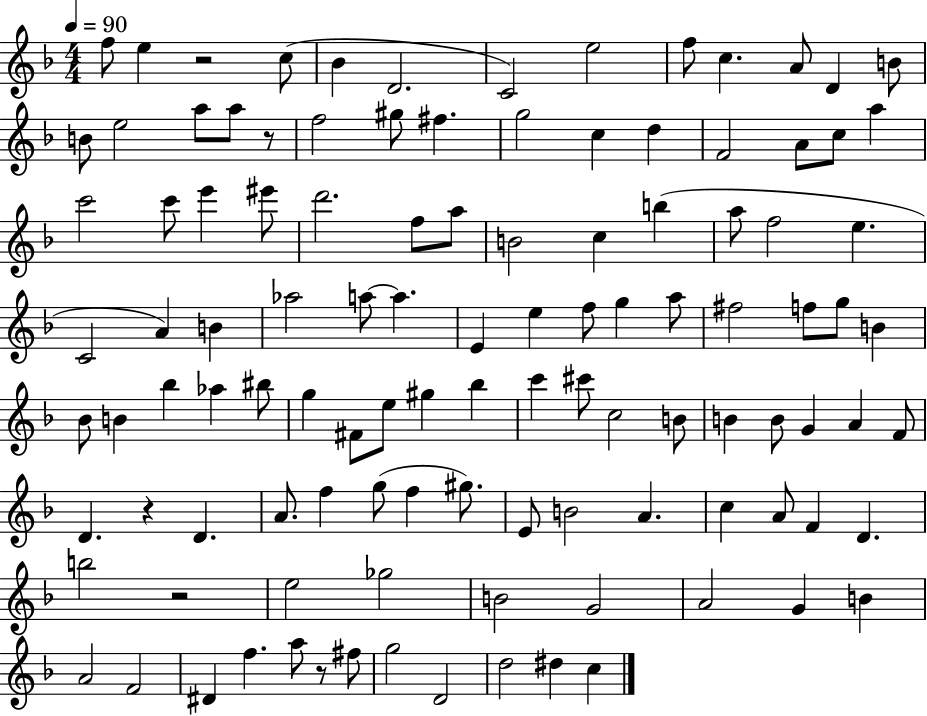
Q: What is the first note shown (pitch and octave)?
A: F5